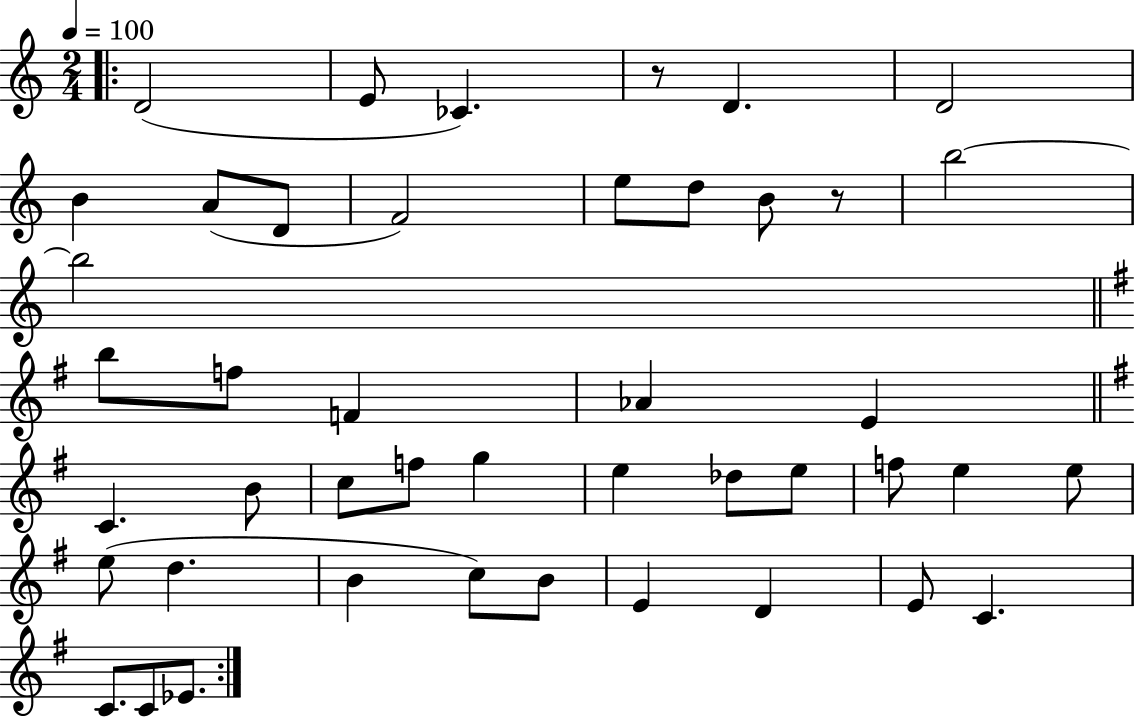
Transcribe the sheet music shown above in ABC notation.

X:1
T:
M:2/4
L:1/8
Q:1/4=100
K:C
|: (D4 | E _C3) | z D3 | D4 |
B2 (A D | F4) | e d B z | b4- |
b4 ||
K:Em
b =f =F2 | _A2 E2 ||
K:Em
C3 B | c =f g2 | e2 _d e | =f e2 e |
(e d3 | B2 c) B | E2 D2 | E C3 |
C3/2 C _E3/2 :|